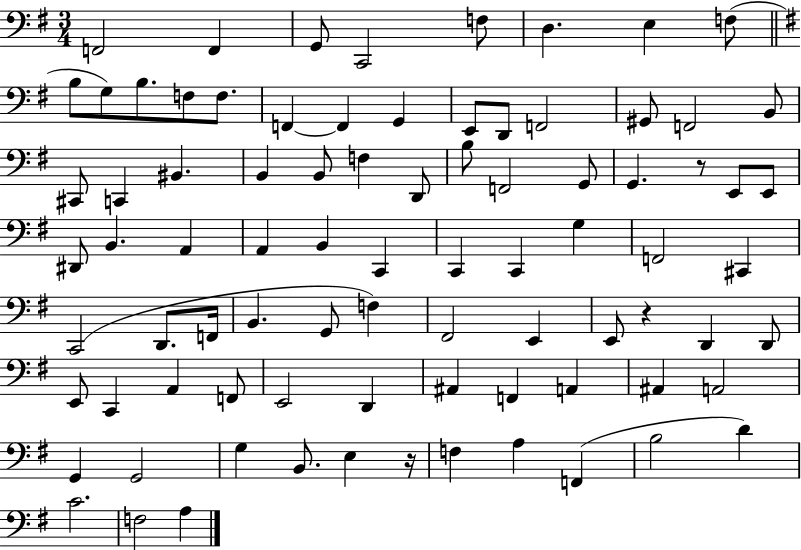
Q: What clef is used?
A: bass